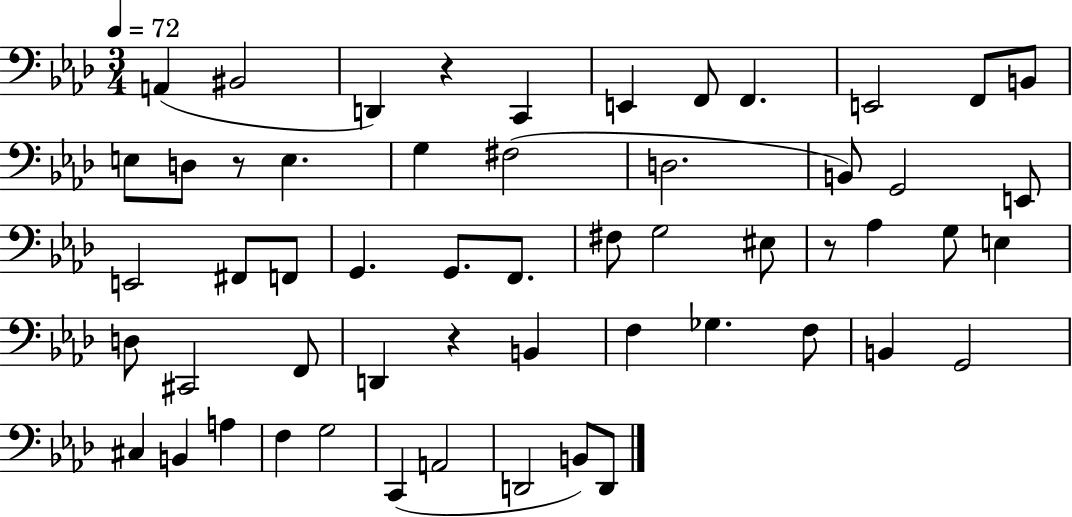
X:1
T:
M:3/4
L:1/8
Q:1/4=72
K:Ab clef=bass
(=A,,2 ^B,,4 | =D,,2) z2 C,,2 | =E,,2 F,, F,,3 | =E,,4 F,, =B,, |
=E, =D, z =E,3 | G,2 (^F,4 | =D,6 | =B,,) G,,4 =E,, |
=E,,4 ^F,, =F,, | G,,3 G,,3/2 F,,3/2 | ^F, G,4 ^E, | z A,2 G, =E,2 |
=D, ^C,,4 F,, | =D,,2 z2 =B,,2 | F,2 _G,3 F, | =B,,2 G,,4 |
^C,2 =B,,2 =A,2 | F,2 G,4 | (C,,2 =A,,4 | =D,,4 =B,,) =D,, |]